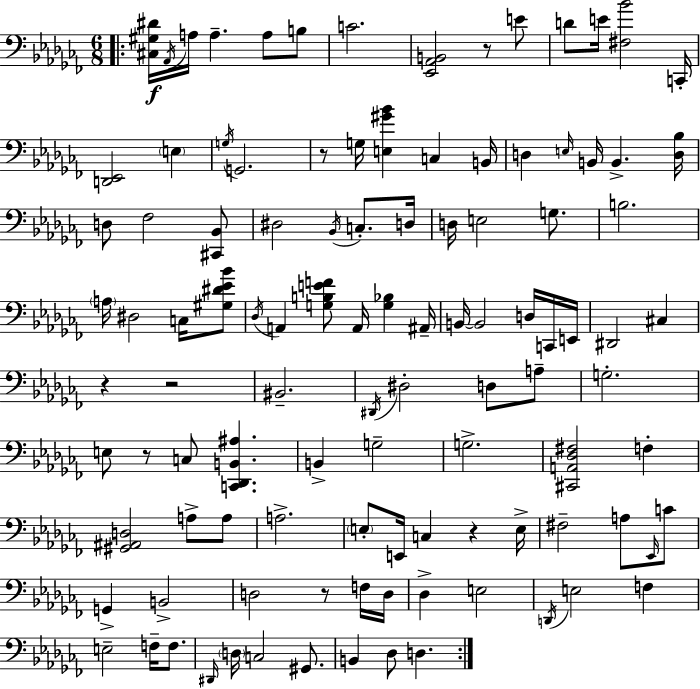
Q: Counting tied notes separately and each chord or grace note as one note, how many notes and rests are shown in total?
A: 107